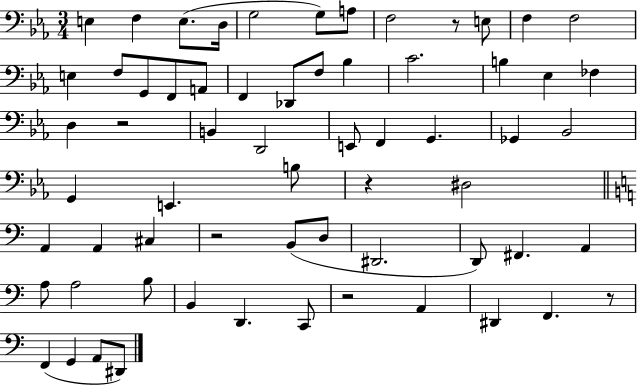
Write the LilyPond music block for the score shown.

{
  \clef bass
  \numericTimeSignature
  \time 3/4
  \key ees \major
  e4 f4 e8.( d16 | g2 g8) a8 | f2 r8 e8 | f4 f2 | \break e4 f8 g,8 f,8 a,8 | f,4 des,8 f8 bes4 | c'2. | b4 ees4 fes4 | \break d4 r2 | b,4 d,2 | e,8 f,4 g,4. | ges,4 bes,2 | \break g,4 e,4. b8 | r4 dis2 | \bar "||" \break \key c \major a,4 a,4 cis4 | r2 b,8( d8 | dis,2. | d,8) fis,4. a,4 | \break a8 a2 b8 | b,4 d,4. c,8 | r2 a,4 | dis,4 f,4. r8 | \break f,4( g,4 a,8 dis,8) | \bar "|."
}